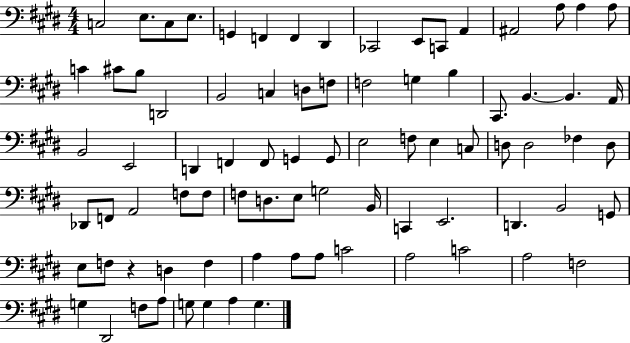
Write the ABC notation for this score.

X:1
T:
M:4/4
L:1/8
K:E clef=bass
=C,4 E,3/2 =C, E,3/2 | =G,,2 =F,,2 =F,,2 D,,2 | _C,,4 E,, =C,, A,,2 | ^A,,4 =A, =A,2 =A, |
=C2 ^C B, =D,,4 | B,,4 =C,2 =D, =F, | =F,4 =G,2 B,2 | C,,3/2 B,,3- B,,3 A,,/2 |
B,,4 E,,4 | =D,,2 =F,,2 =F,, =G,,2 =G,, | E,4 =F, E,2 =C, | =D, =D,4 _F,2 =D, |
_D,, =F,, A,,4 =F, =F, | =F, =D,3/2 E, =G,4 B,,/2 | =C,,2 E,,6 | =D,,3 B,,4 =G,, |
E, =F, z2 =D,2 =F,2 | A,2 A, A, =C4 | A,4 =C4 | A,4 =F,4 |
=G,2 D,,4 =F, A, | =G, =G,2 A,2 =G,3 |]